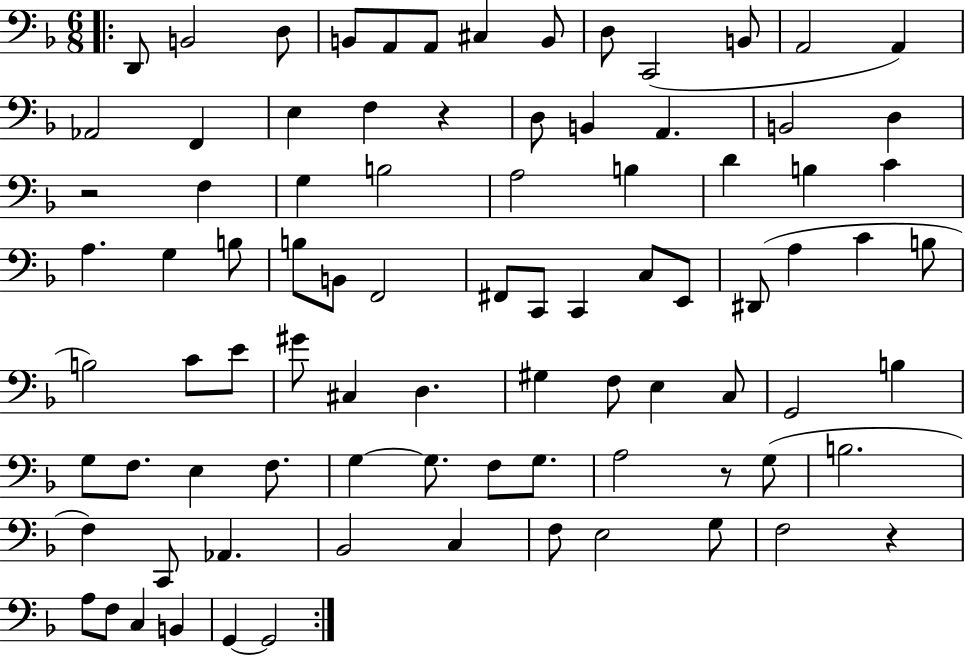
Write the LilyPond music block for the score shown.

{
  \clef bass
  \numericTimeSignature
  \time 6/8
  \key f \major
  \repeat volta 2 { \bar ".|:" d,8 b,2 d8 | b,8 a,8 a,8 cis4 b,8 | d8 c,2( b,8 | a,2 a,4) | \break aes,2 f,4 | e4 f4 r4 | d8 b,4 a,4. | b,2 d4 | \break r2 f4 | g4 b2 | a2 b4 | d'4 b4 c'4 | \break a4. g4 b8 | b8 b,8 f,2 | fis,8 c,8 c,4 c8 e,8 | dis,8( a4 c'4 b8 | \break b2) c'8 e'8 | gis'8 cis4 d4. | gis4 f8 e4 c8 | g,2 b4 | \break g8 f8. e4 f8. | g4~ g8. f8 g8. | a2 r8 g8( | b2. | \break f4) c,8 aes,4. | bes,2 c4 | f8 e2 g8 | f2 r4 | \break a8 f8 c4 b,4 | g,4~ g,2 | }
}